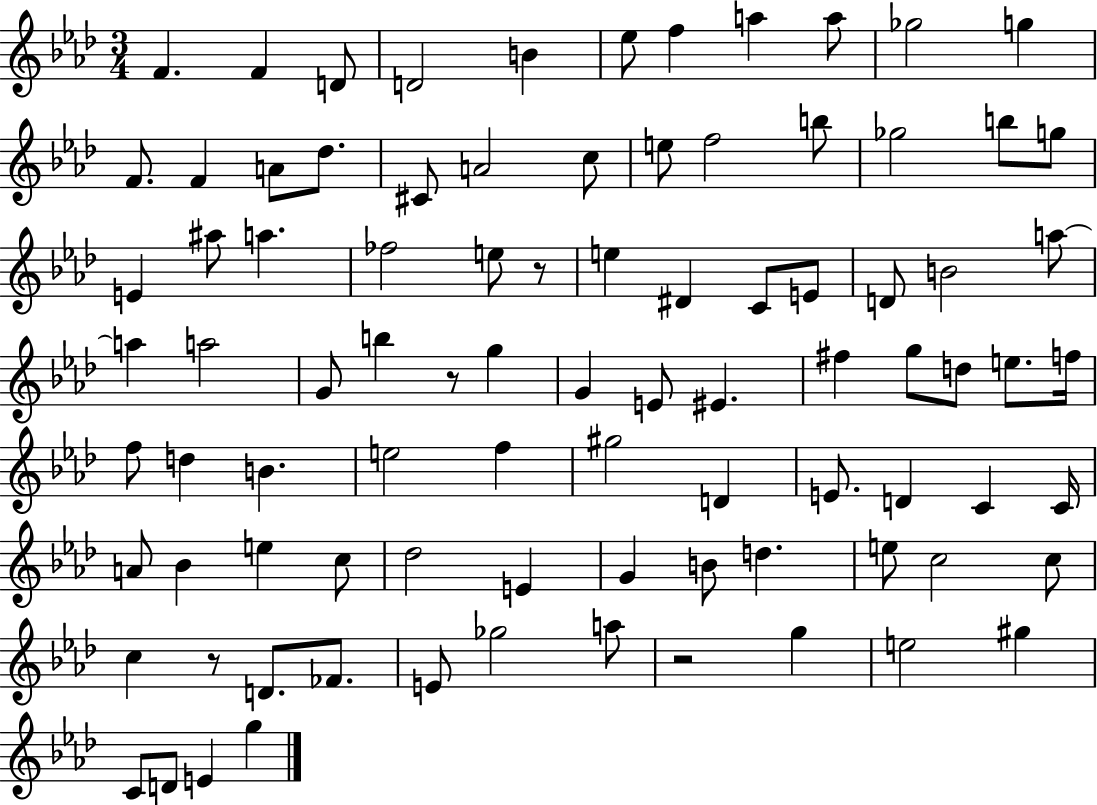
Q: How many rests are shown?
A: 4